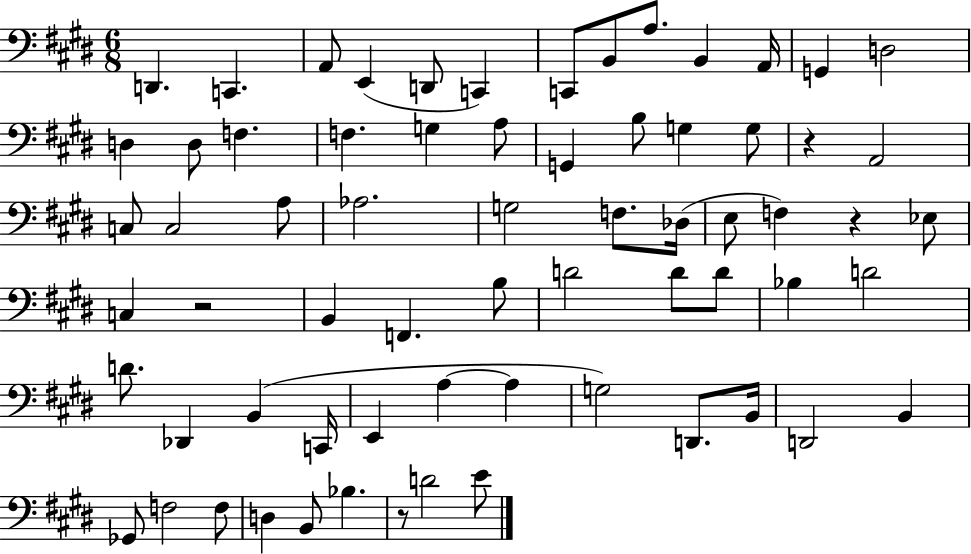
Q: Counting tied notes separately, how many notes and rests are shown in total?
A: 67